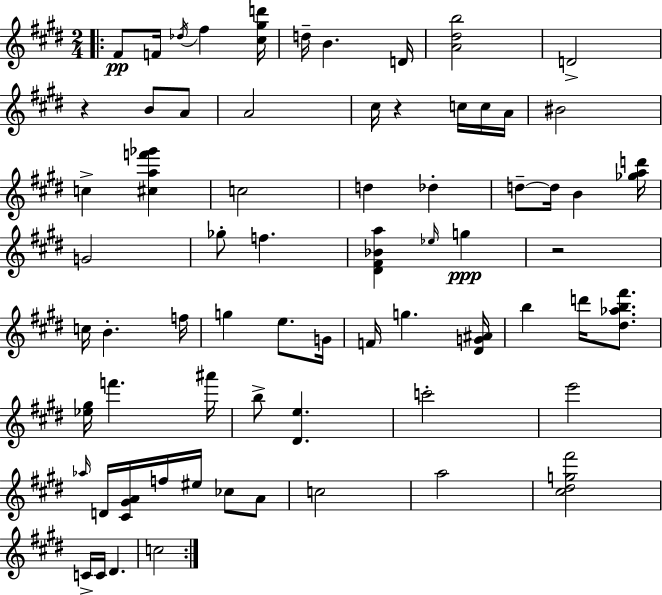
X:1
T:
M:2/4
L:1/8
K:E
|: !pp!F =F/2 {/_d/2} ^f2 [cg=d']/2 | !tenuto!=d/2 B3 =D/2 | [Adb]4 | !accent!=D4 |
z2 B A | A4 | c/2 z2 =c/2 =c/2 A/2 | ^B4 |
!accent!=c2 [^ca=f'_g']2 | =c4 | =d2 ._d2 | !tenuto!=d- =d/2 B2 [_ga=d']/2 |
=G4 | ._g =f3 | [DF_Ba]2 {_e/2} !ppp!=g2 | z4 |
=c/2 .B3 =f/2 | =g2 e3/2 =G/2 | =F/2 =g3 [D=G^A]/2 | b2 =d'/2 [^d_abf']3/2 |
[_eg]/2 =f'3 ^a'/2 | !accent!b [De]3 | .=c'4 | e'4 |
{_a/2} =D/2 [CG=A]/2 =f/2 ^e/2 _c =A | =c4 | a4 | [cd=gf']4 |
!accent!=C/2 =C/2 D3 | =c4 :|